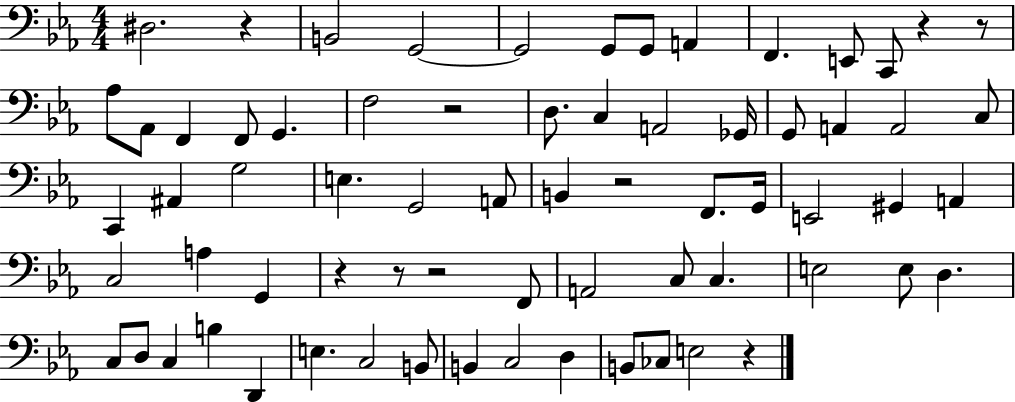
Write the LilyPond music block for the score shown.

{
  \clef bass
  \numericTimeSignature
  \time 4/4
  \key ees \major
  dis2. r4 | b,2 g,2~ | g,2 g,8 g,8 a,4 | f,4. e,8 c,8 r4 r8 | \break aes8 aes,8 f,4 f,8 g,4. | f2 r2 | d8. c4 a,2 ges,16 | g,8 a,4 a,2 c8 | \break c,4 ais,4 g2 | e4. g,2 a,8 | b,4 r2 f,8. g,16 | e,2 gis,4 a,4 | \break c2 a4 g,4 | r4 r8 r2 f,8 | a,2 c8 c4. | e2 e8 d4. | \break c8 d8 c4 b4 d,4 | e4. c2 b,8 | b,4 c2 d4 | b,8 ces8 e2 r4 | \break \bar "|."
}